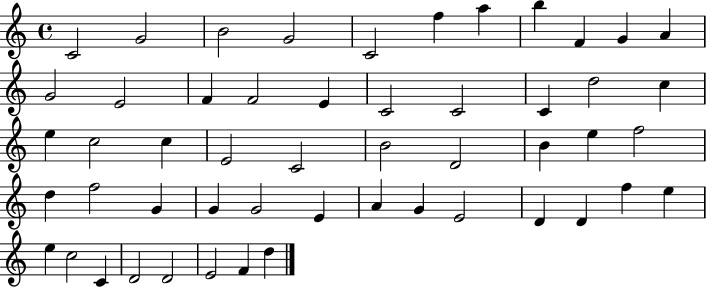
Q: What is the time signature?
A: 4/4